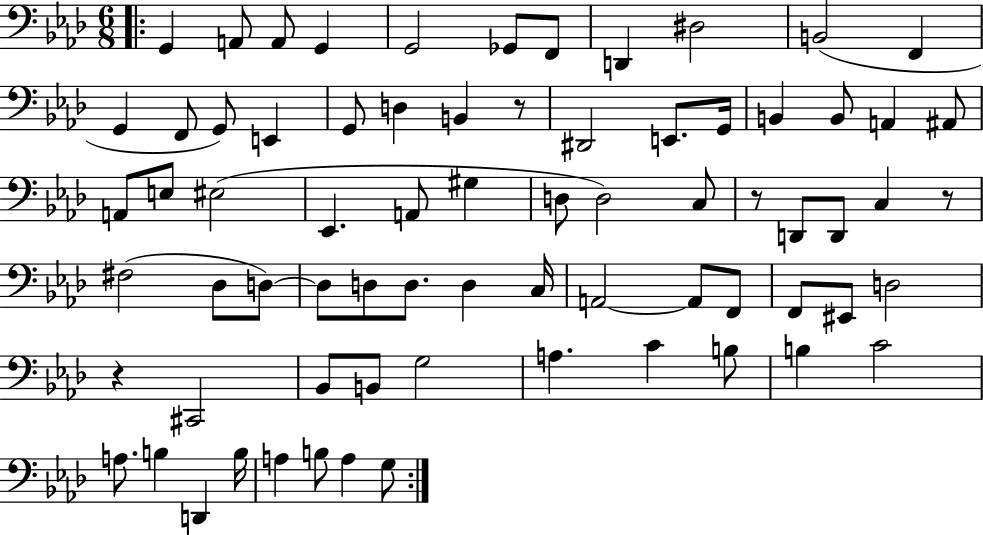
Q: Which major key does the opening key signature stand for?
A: Ab major